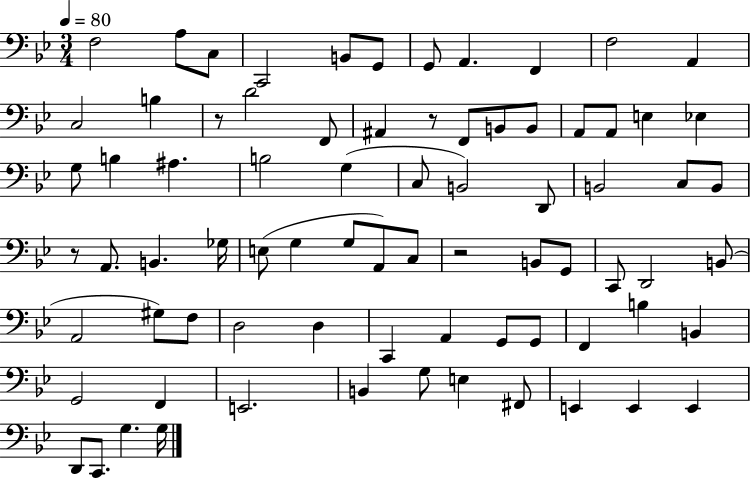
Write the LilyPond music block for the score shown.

{
  \clef bass
  \numericTimeSignature
  \time 3/4
  \key bes \major
  \tempo 4 = 80
  f2 a8 c8 | c,2 b,8 g,8 | g,8 a,4. f,4 | f2 a,4 | \break c2 b4 | r8 d'2 f,8 | ais,4 r8 f,8 b,8 b,8 | a,8 a,8 e4 ees4 | \break g8 b4 ais4. | b2 g4( | c8 b,2) d,8 | b,2 c8 b,8 | \break r8 a,8. b,4. ges16 | e8( g4 g8 a,8) c8 | r2 b,8 g,8 | c,8 d,2 b,8( | \break a,2 gis8) f8 | d2 d4 | c,4 a,4 g,8 g,8 | f,4 b4 b,4 | \break g,2 f,4 | e,2. | b,4 g8 e4 fis,8 | e,4 e,4 e,4 | \break d,8 c,8. g4. g16 | \bar "|."
}